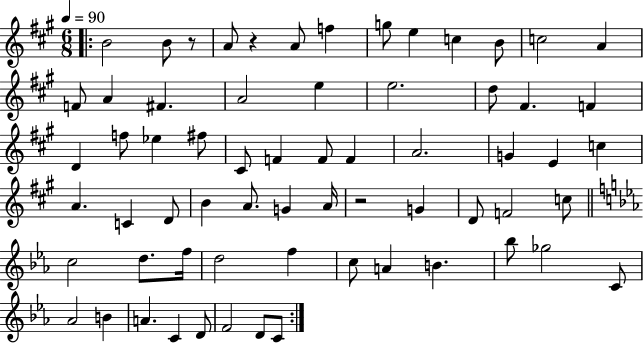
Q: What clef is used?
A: treble